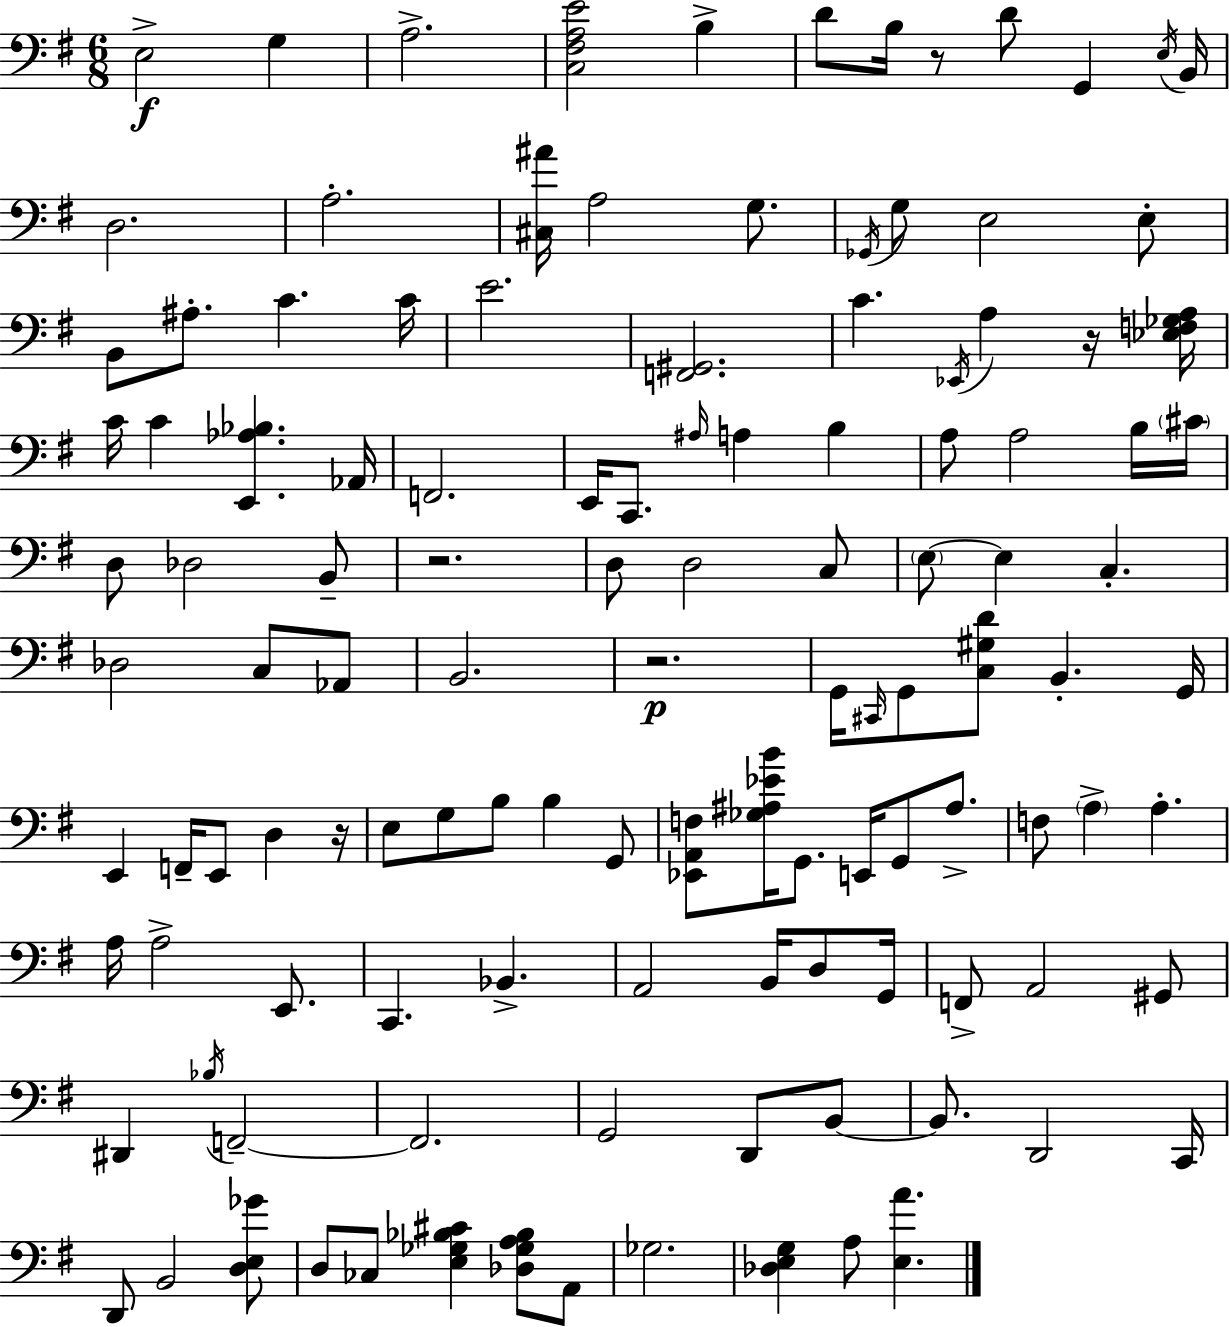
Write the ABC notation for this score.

X:1
T:
M:6/8
L:1/8
K:G clef=bass
!f!!accent!E,4 G,2 | !accent!A,6 | [C,F,A,E]4 !accent!B,2 | D B,/2 z D G,,2 {/E,/2} B,,/2 |
D,6 | .A,6 | [^C,^A]/2 =A,4 G,3/2 | {/_G,,/2} =G, E,4 .E, |
B,, .^A,3/2 C3 C/2 | E6 | [=F,,^G,,]6 | C3 {/_E,,/2} A,2 z/2 [_E,=F,_G,A,]/2 |
C/2 C2 [E,,_A,_B,]3 _A,,/2 | =F,,6 | E,,/2 C,,3/2 {^A,/2} =A,2 B,2 | A, A,4 B,/2 ^C/2 |
D, _D,4 !tenuto!B,, | z6 | D, D,4 C, | E,- E,2 .C,3 |
_D,4 C, _A,, | B,,6 | !p!z6 | G,,/2 {^C,,/2} G,, [=C,^G,D] .B,,3 =G,,/2 |
E,,2 !tenuto!=F,,/2 E,, D,2 z/2 | E, G, B, B,2 G,, | [_E,,A,,=F,] [_G,^A,_EB]/2 =G,,3/2 =E,,/2 =G,, !accent!^A,3/2 | =F, !accent!A,2 .A,3 |
A,/2 !accent!A,4 E,,3/2 | C,,3 !accent!_B,,3 | A,,4 B,,/2 D, G,,/2 | !accent!=F,, A,,4 ^G,, |
^D,,2 {/_B,/2} !tenuto!=F,,4- | =F,,6 | G,,4 D,, B,,- | B,,3/2 D,,4 C,,/2 |
D,, B,,4 [D,E,_G] | D, _C, [E,_G,_B,^C]2 [_D,_G,A,_B,] A,, | _G,6 | [_D,E,G,]2 A, [E,A]3 |]